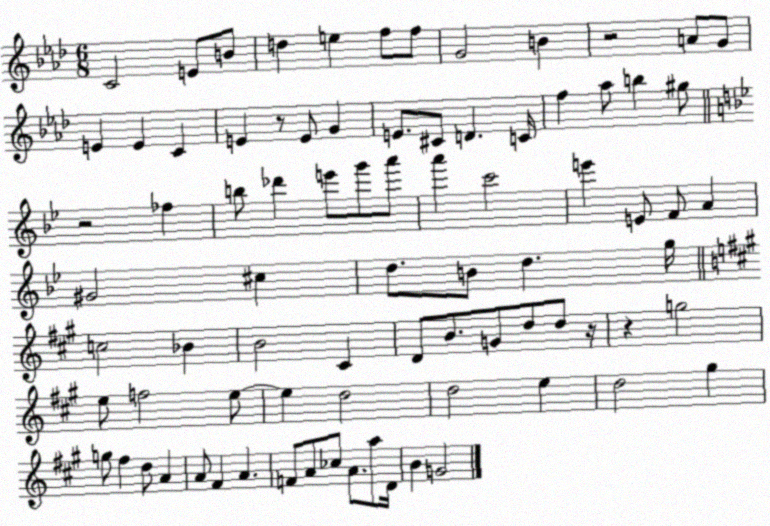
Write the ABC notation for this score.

X:1
T:
M:6/8
L:1/8
K:Ab
C4 =E =B | =d2 =e2 f f | G4 =B2 | z4 =A G |
=E2 =E2 C2 | =E2 z =E G2 | =E3/2 ^C =D3 =C/2 | f2 a =b2 ^g ||
K:Bb
z4 _f2 | =b _d'2 =e' g' a' | a'2 c'4 | =e'2 =E F A2 |
^G4 ^c2 | d3/2 =B d3 g/2 ||
K:A
=c4 _B2 | B4 C2 | D B3/2 =G d d z/2 | z2 =g4 |
e =f4 e- | e2 d4 | d4 e2 | d4 g2 |
=g f2 d A2 | A F2 A3 | =F A _c A3/2 a D/2 | B2 =G4 |]